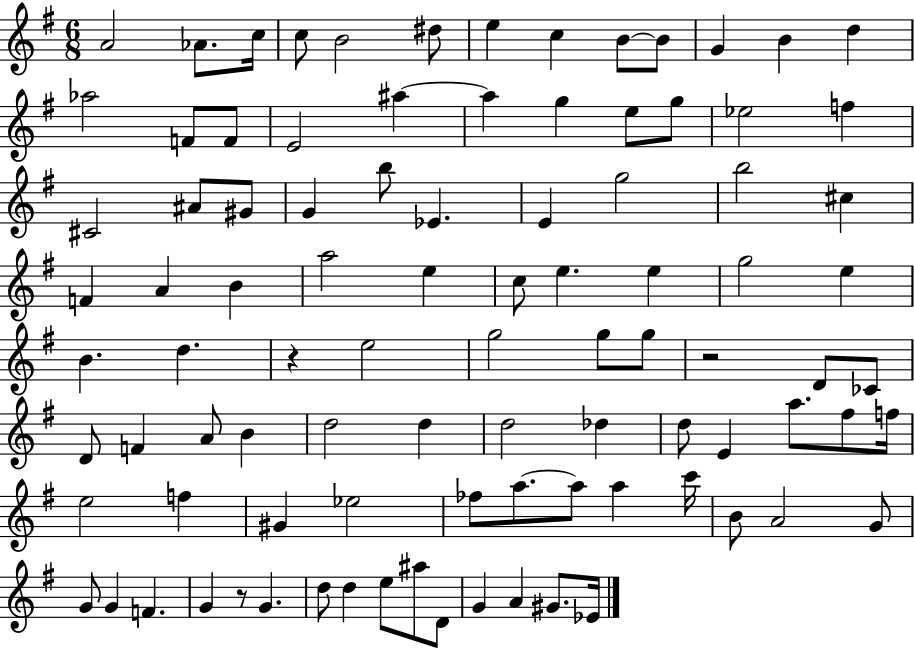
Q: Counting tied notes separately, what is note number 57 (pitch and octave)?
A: D5